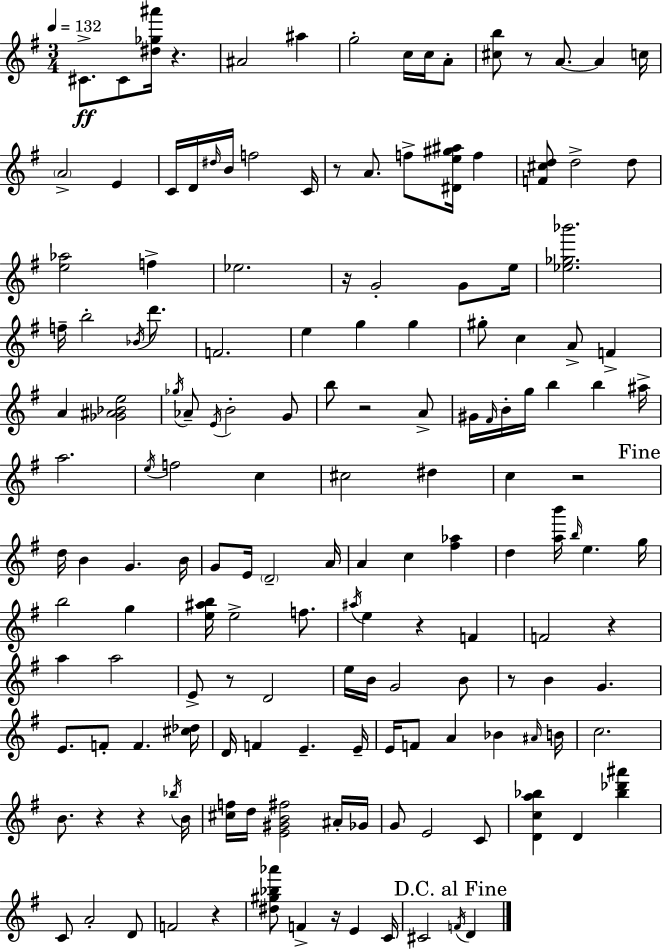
X:1
T:
M:3/4
L:1/8
Q:1/4=132
K:Em
!ff!!accent!^C3/2 ^C [^d_g^a']/2 z3 | ^A4 ^a2 | .g4 c/2 c/2 .A | [^cb] z A3/2- A2 =c/2 |
!accent!A4 E2 | C/2 D/2 {^d/2} B/2 =f4 C/2 | z A3/2 !accent!=f [^De^g^a]/2 =f2 | [=F^cd] !accent!d4 d |
[e_a]4 !accent!=f2 | _e6 | z/2 .G4 G e/2 | [_e_g_b']6 |
!tenuto!=f/2 .b4 {/_B/2} d'3/2 | =F6 | e2 g2 g2 | .^g c2 !accent!A !accent!=F2 |
A2 [_G^A_Be]4 | {/_g/2} !tenuto!_A {/E/2} .B4 =G | b z4 !accent!A | ^G/2 {F/2} .B/2 =g/2 b2 b2 !accent!^a/2 |
a6 | {/e/2} =f4 c2 | ^c4 ^d2 | c2 z4 "^Fine"|
d/2 B2 G3 B/2 | G E/2 !tenuto!D4 A/2 | A2 c2 [f_a]2 | d2 [ab']/2 {b/2} e3 g/2 |
b4 g2 | [e^ab]/2 !accent!e4 =f3/2 | {/^a/2} e2 z2 =F2 | =F4 z2 |
a2 a4 | !accent!E z D4 | e/2 B/2 G4 B | z B2 G3 |
E3/2 .=F =F3 [^c_d]/2 | D/2 =F2 !tenuto!E3 !tenuto!E/2 | E/2 =F A2 _B2 {^A/2} =B/2 | c6 |
B3/2 z2 z2 {/_b/2} =B/2 | [^c=f]/2 d/2 [E^GB^f]4 .^A/2 _G/2 | G E4 C | [Dca_b]2 D2 [_b_d'^a']2 |
C .A4 D | =F4 z2 | [^d^g_b_a'] !accent!=F2 z/2 E2 C/2 | ^C4 {/=F/2} D2 "^D.C. al Fine"|]